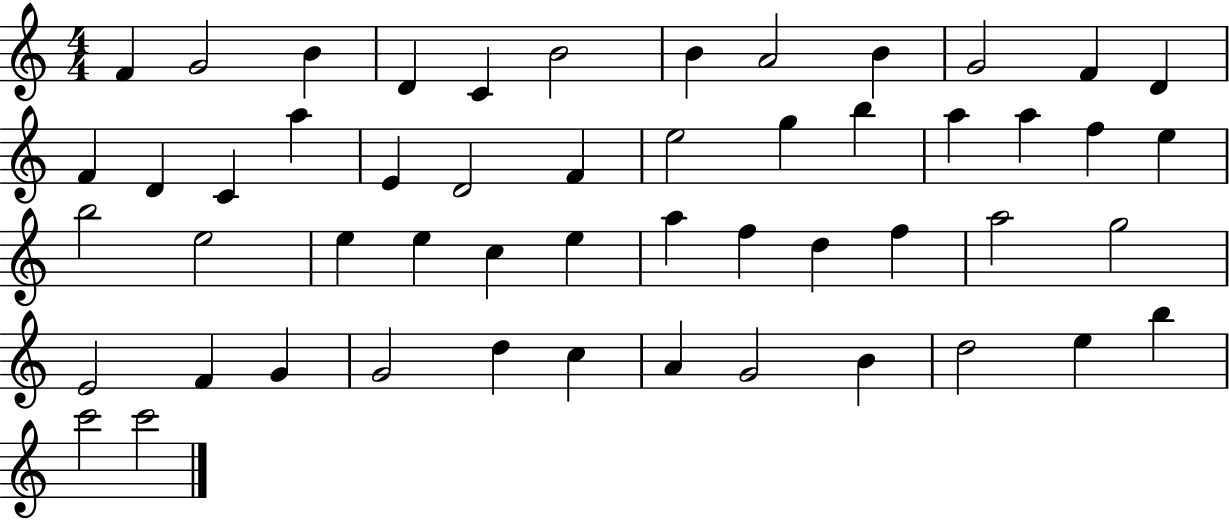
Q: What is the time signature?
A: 4/4